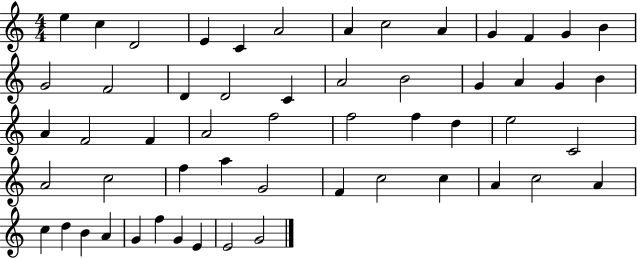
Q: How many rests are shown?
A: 0